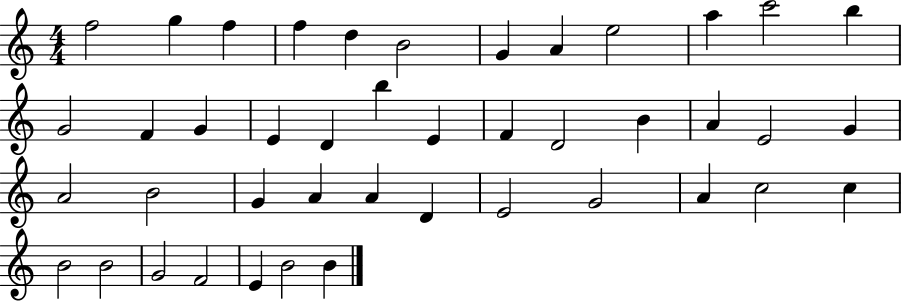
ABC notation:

X:1
T:
M:4/4
L:1/8
K:C
f4 g2 f2 | f2 d2 B4 | G2 A2 e4 | a2 c'4 b2 |
G4 F2 G2 | E2 D2 b2 E2 | F2 D4 B2 | A2 E4 G2 |
A4 B4 | G2 A2 A2 D2 | E4 G4 | A2 c4 c2 |
B4 B4 | G4 F4 | E2 B4 B2 |]